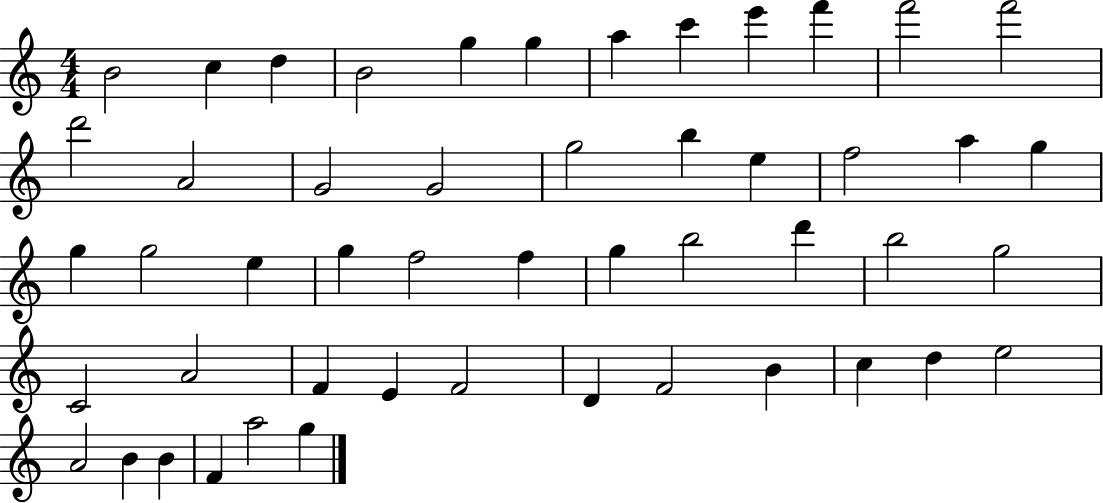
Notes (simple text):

B4/h C5/q D5/q B4/h G5/q G5/q A5/q C6/q E6/q F6/q F6/h F6/h D6/h A4/h G4/h G4/h G5/h B5/q E5/q F5/h A5/q G5/q G5/q G5/h E5/q G5/q F5/h F5/q G5/q B5/h D6/q B5/h G5/h C4/h A4/h F4/q E4/q F4/h D4/q F4/h B4/q C5/q D5/q E5/h A4/h B4/q B4/q F4/q A5/h G5/q